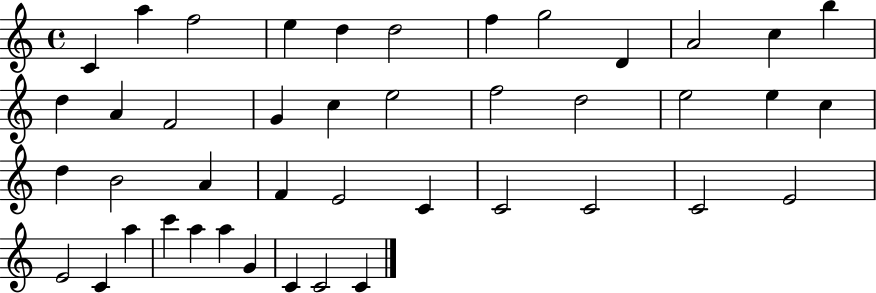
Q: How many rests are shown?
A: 0